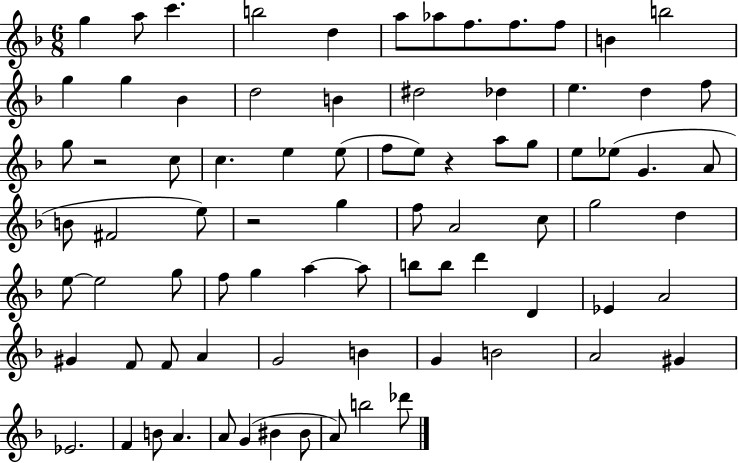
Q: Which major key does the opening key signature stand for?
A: F major